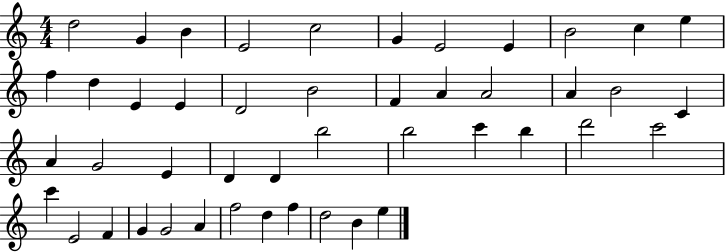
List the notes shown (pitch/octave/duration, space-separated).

D5/h G4/q B4/q E4/h C5/h G4/q E4/h E4/q B4/h C5/q E5/q F5/q D5/q E4/q E4/q D4/h B4/h F4/q A4/q A4/h A4/q B4/h C4/q A4/q G4/h E4/q D4/q D4/q B5/h B5/h C6/q B5/q D6/h C6/h C6/q E4/h F4/q G4/q G4/h A4/q F5/h D5/q F5/q D5/h B4/q E5/q